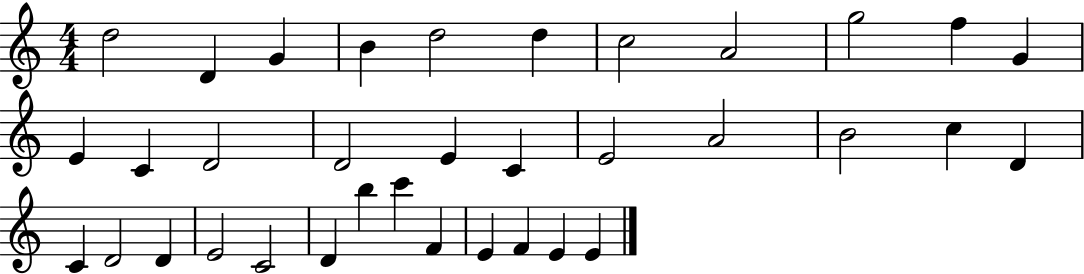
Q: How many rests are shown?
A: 0